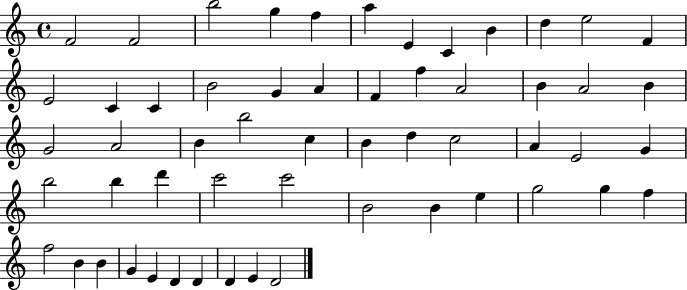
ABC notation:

X:1
T:
M:C
L:1/8
K:C
F4 F4 | b4 g2 f2 | a2 E2 C2 B2 | d2 e4 F2 |
E4 C2 C2 | B4 G2 A2 | F2 f2 A4 | B2 A4 B2 |
G4 A4 | B2 b4 c2 | B2 d2 c4 | A2 E4 G2 |
b4 b2 d'2 | c'4 c'4 | B4 B2 e2 | g4 g2 f2 |
f4 B2 B2 | G2 E2 D2 D2 | D2 E2 D4 |]